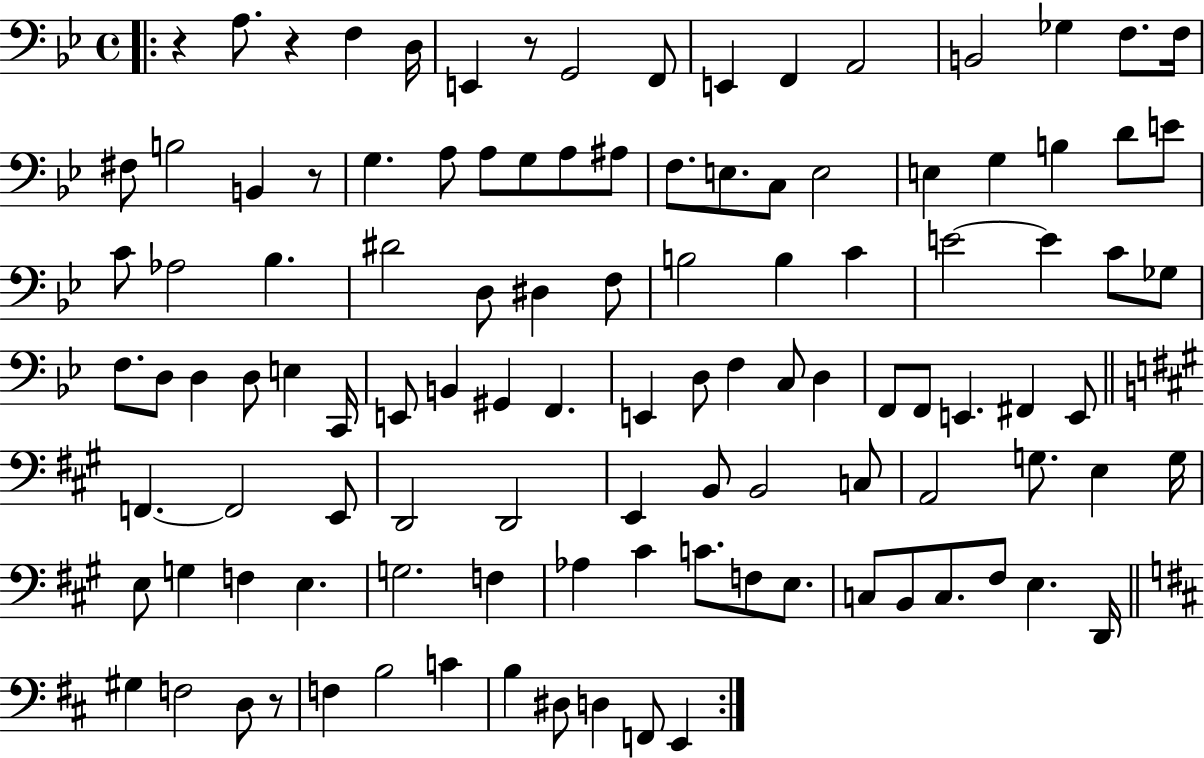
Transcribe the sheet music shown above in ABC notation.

X:1
T:
M:C
L:1/8
K:Bb clef=bass
|: z2 A,3/2 z2 F,2 D,/2 | =E,,2 z G,,4 F,, | =E,,2 F,,2 A,,4 | =B,,4 _G,2 F,3/2 F,/2 |
^F, =B,4 =B,,2 z | G,3 A, A, G, A, ^A, | F,3/2 =E,3/2 C, =E,4 | =E,2 G,2 =B,2 D =E |
C _A,4 B,3 | ^D4 =D, ^D,2 F, | =B,4 =B,2 C2 | =E4- =E2 C _G, |
F,3/2 D, D,2 D, =E,2 C,,/2 | =E,, =B,,2 ^G,,2 F,,3 | =E,,2 D, F,2 C, D,2 | F,, F,, =E,,3 ^F,,2 =E,, ||
K:A clef=bass
=F,,3- =F,,4 E,, | D,,4 D,,4 | E,,2 B,, B,,4 =C, | A,,4 =G,3/2 E,2 =G,/2 |
E, =G,2 =F,2 E,3 | =G,6 =F,2 | _A,2 C2 =C3/2 =F, E,3/2 | =C, B,, =C,3/2 F, E,3 D,,/2 ||
K:Bm clef=bass
^G,2 =F,4 D, z | =F,2 B,4 =C2 | B,2 ^D, =D,2 =F,, E,,2 :|